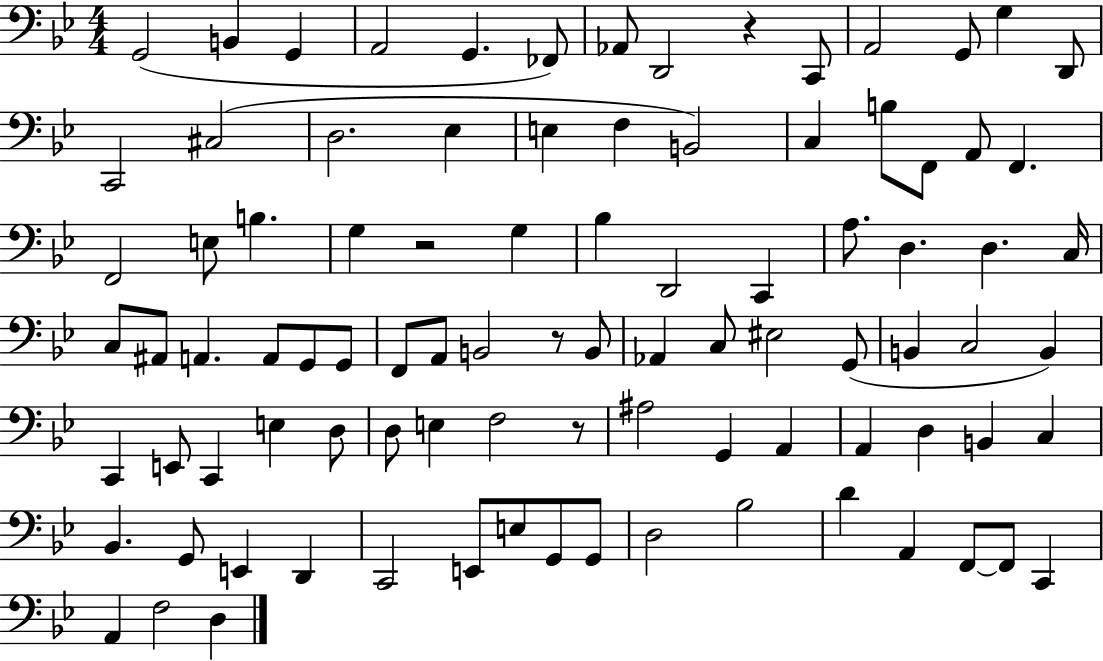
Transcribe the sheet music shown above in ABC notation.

X:1
T:
M:4/4
L:1/8
K:Bb clef=bass
(G,,4 =B,,2 G,,2 | A,,4 G,,3 _F,,) | _A,, D,,4 z2 C,, | A,,4 G,, G,2 D,, |
C,,4 (^C,4 | D,6 E,2 | =E,2 F,2 =B,,4) | C,2 =B, F,, A,, F,,3 |
F,,4 =E, =B,3 | G,2 z4 G,2 | B,2 D,,4 C,,2 | A,3/2 D,3 D,3 C,/2 |
C, ^A,, =A,,3 =A,, G,, G,, | F,, A,, =B,,4 z =B,, | _A,,2 C, ^E,4 (G,, | =B,,2 C,4 =B,,2) |
C,,2 =E,, C,,2 =E,2 D, | D, =E,2 F,4 z | ^A,4 G,,2 =A,,2 | A,,2 D,2 =B,,2 C,2 |
B,,3 G,, =E,,2 D,,2 | C,,4 =E,, =E, G,, G,, | D,4 B,4 | D2 A,,2 F,,- F,, C,,2 |
A,,2 F,4 D,2 |]